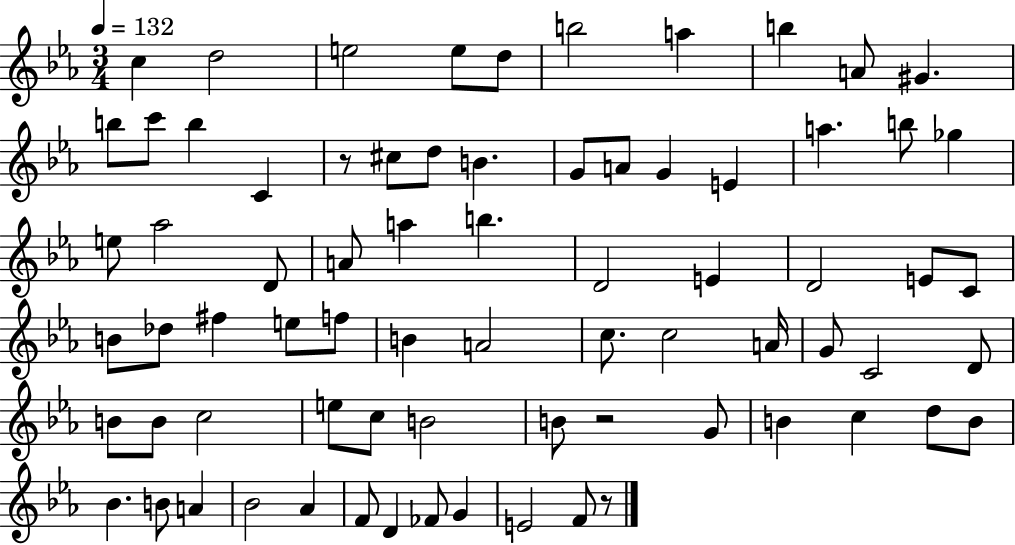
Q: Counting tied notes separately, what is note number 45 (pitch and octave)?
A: A4